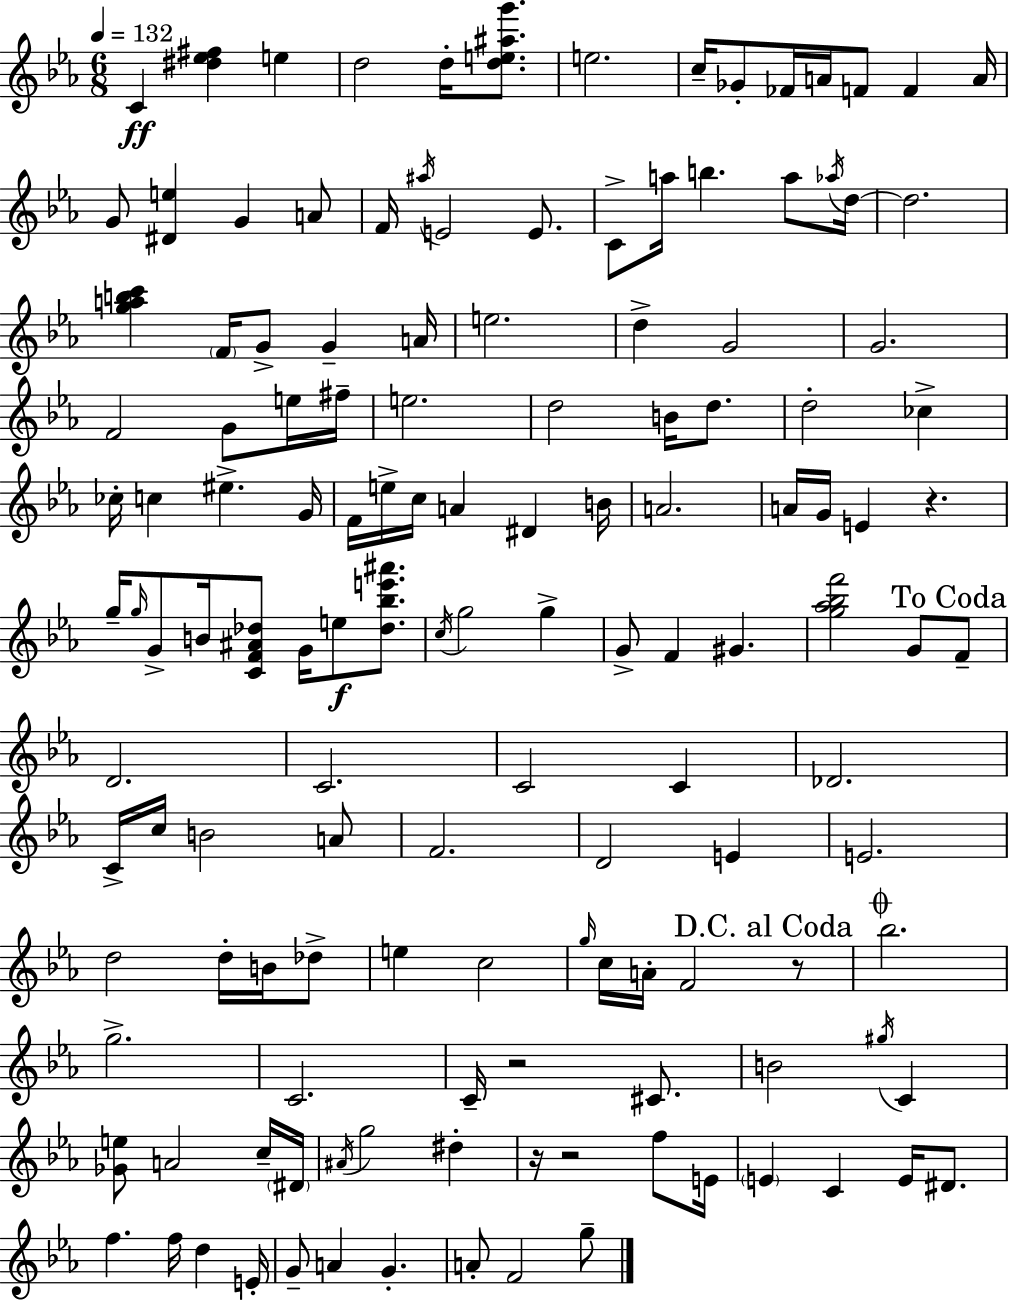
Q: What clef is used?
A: treble